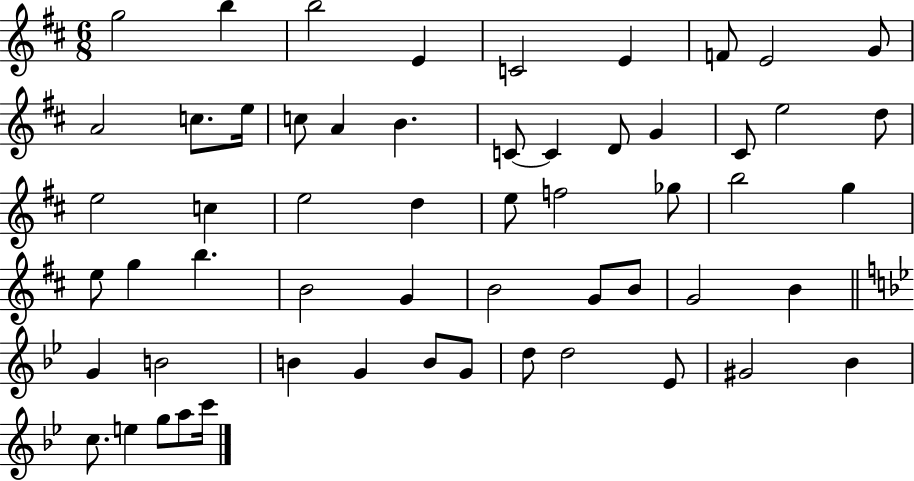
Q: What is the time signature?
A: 6/8